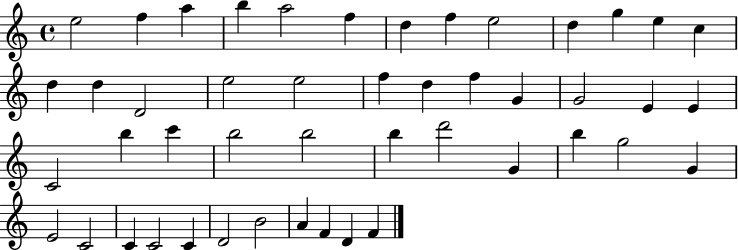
E5/h F5/q A5/q B5/q A5/h F5/q D5/q F5/q E5/h D5/q G5/q E5/q C5/q D5/q D5/q D4/h E5/h E5/h F5/q D5/q F5/q G4/q G4/h E4/q E4/q C4/h B5/q C6/q B5/h B5/h B5/q D6/h G4/q B5/q G5/h G4/q E4/h C4/h C4/q C4/h C4/q D4/h B4/h A4/q F4/q D4/q F4/q